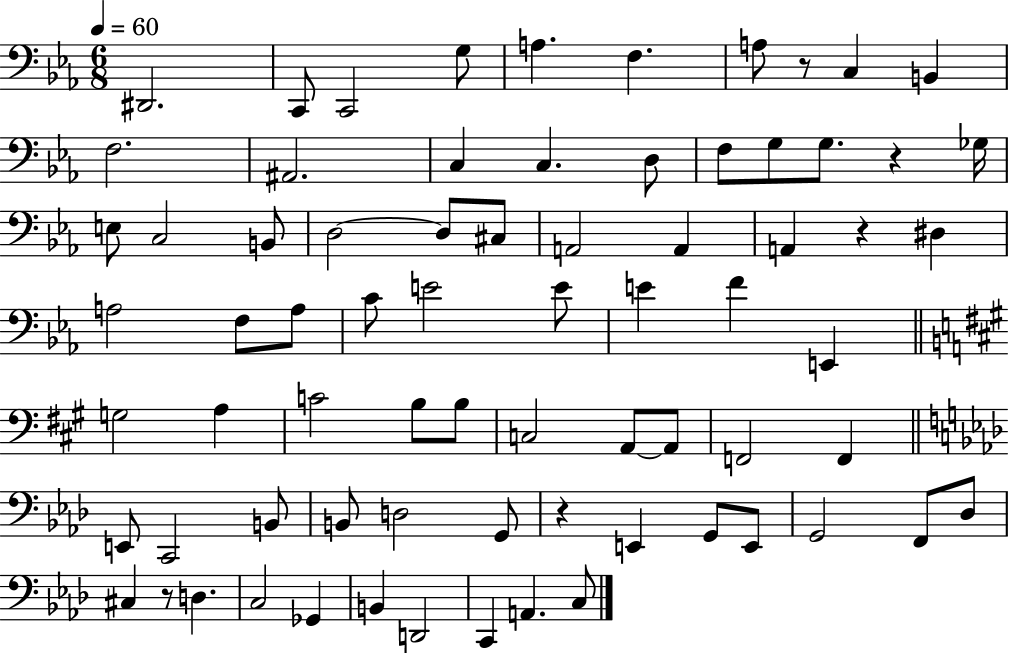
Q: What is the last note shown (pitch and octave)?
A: C3